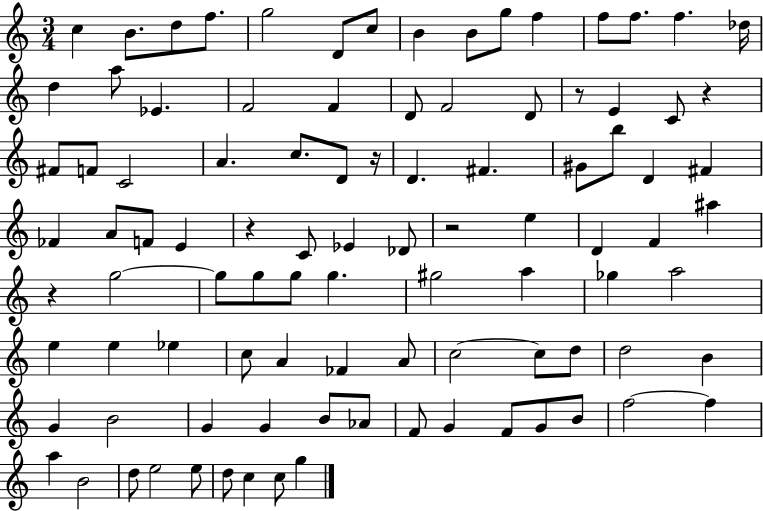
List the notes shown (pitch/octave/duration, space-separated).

C5/q B4/e. D5/e F5/e. G5/h D4/e C5/e B4/q B4/e G5/e F5/q F5/e F5/e. F5/q. Db5/s D5/q A5/e Eb4/q. F4/h F4/q D4/e F4/h D4/e R/e E4/q C4/e R/q F#4/e F4/e C4/h A4/q. C5/e. D4/e R/s D4/q. F#4/q. G#4/e B5/e D4/q F#4/q Fb4/q A4/e F4/e E4/q R/q C4/e Eb4/q Db4/e R/h E5/q D4/q F4/q A#5/q R/q G5/h G5/e G5/e G5/e G5/q. G#5/h A5/q Gb5/q A5/h E5/q E5/q Eb5/q C5/e A4/q Fb4/q A4/e C5/h C5/e D5/e D5/h B4/q G4/q B4/h G4/q G4/q B4/e Ab4/e F4/e G4/q F4/e G4/e B4/e F5/h F5/q A5/q B4/h D5/e E5/h E5/e D5/e C5/q C5/e G5/q